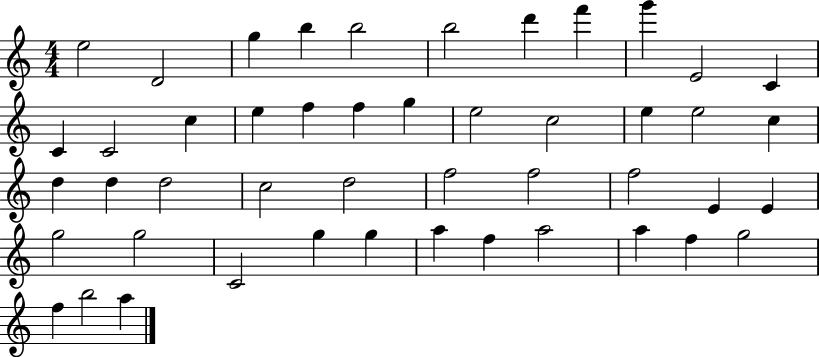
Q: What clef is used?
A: treble